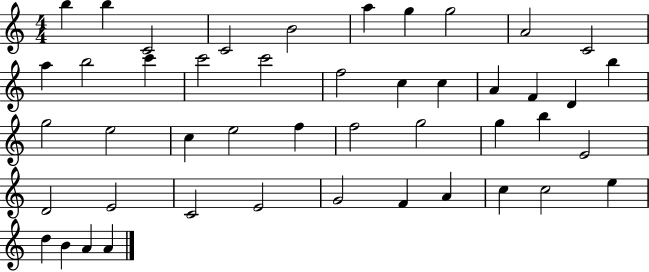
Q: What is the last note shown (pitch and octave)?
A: A4